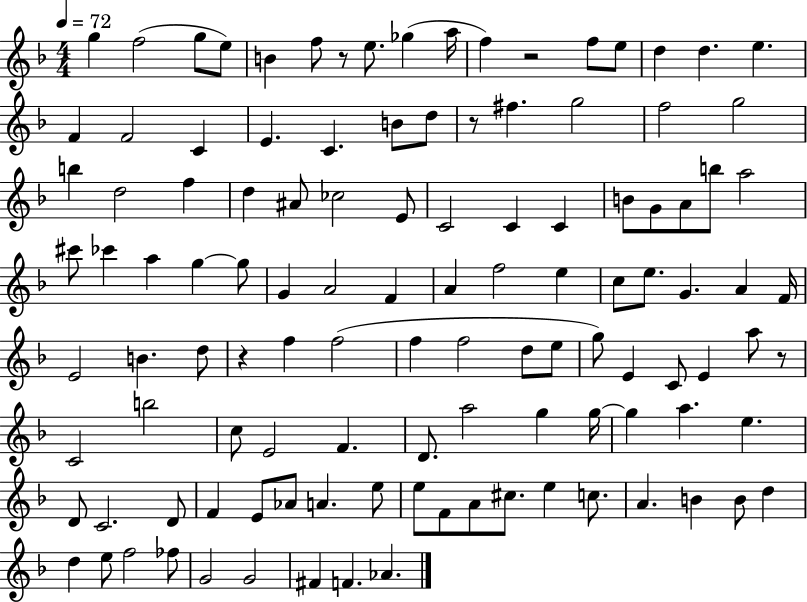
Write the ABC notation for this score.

X:1
T:
M:4/4
L:1/8
Q:1/4=72
K:F
g2 (f4 g e) | =B2 f z e3/2 (_g2 a/2 | f2) z4 f e | d2 d3 e3 |
F2 F4 C2 | E3 C3 =B d | z ^f3 g4 | f4 g4 |
=b2 d4 f2 | d2 ^A _c4 E | C4 C2 C2 | =B G A =b a4 |
^c' _c'2 a2 g2- g | G2 A4 F2 | A2 f4 e2 | c e3/2 G3 A2 F/2 |
E4 =B3 d | z2 f2 (f4 | f2 f4 d e | g) E2 C E2 a z |
C4 =b4 | c E4 F3 | D3/2 a4 g2 g/2- | g2 a3 e3 |
D C6 D | F2 E _A =A3 e | e F A ^c3/2 e2 =c3/2 | A3 =B2 =B d2 |
d2 e f4 _f | G4 G4 | ^F2 =F3 _A3 |]